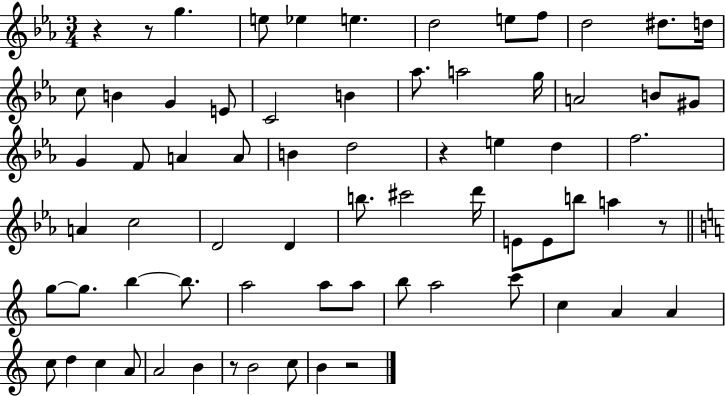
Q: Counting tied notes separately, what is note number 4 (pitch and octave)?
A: E5